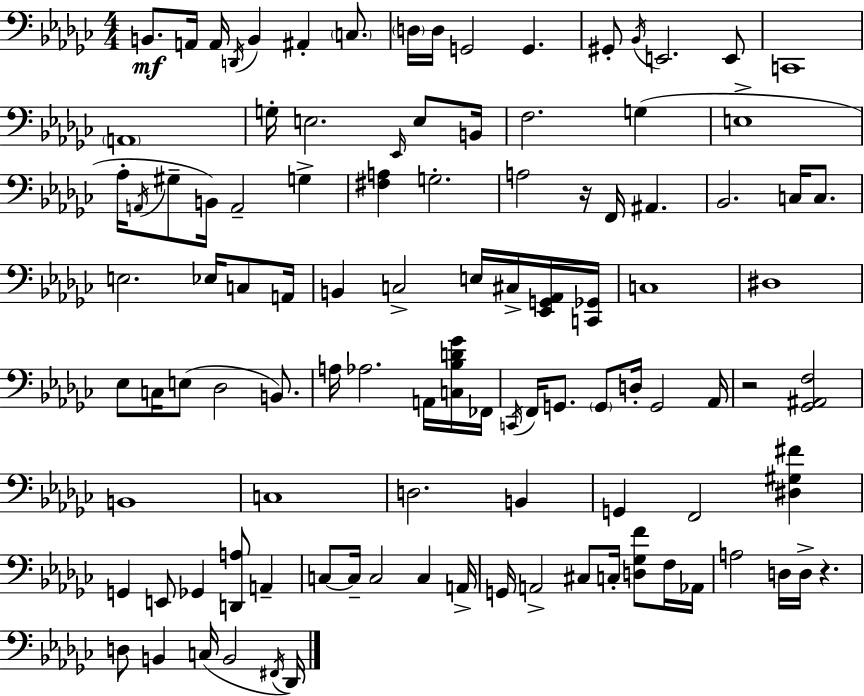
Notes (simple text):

B2/e. A2/s A2/s {D2/s} B2/q A#2/q C3/e. D3/s D3/s G2/h G2/q. G#2/e {Bb2/s} E2/h. E2/e C2/w A2/w G3/s E3/h. {Eb2/s} E3/e B2/s F3/h. G3/q E3/w Ab3/s {A2/s} G#3/e B2/s A2/h G3/q [F#3,A3]/q G3/h. A3/h R/s F2/s A#2/q. Bb2/h. C3/s C3/e. E3/h. Eb3/s C3/e A2/s B2/q C3/h E3/s C#3/s [Eb2,G2,Ab2]/s [C2,Gb2]/s C3/w D#3/w Eb3/e C3/s E3/e Db3/h B2/e. A3/s Ab3/h. A2/s [C3,Bb3,D4,Gb4]/s Fb2/s {C2/s} F2/s G2/e. G2/e D3/s G2/h Ab2/s R/h [Gb2,A#2,F3]/h B2/w C3/w D3/h. B2/q G2/q F2/h [D#3,G#3,F#4]/q G2/q E2/e Gb2/q [D2,A3]/e A2/q C3/e C3/s C3/h C3/q A2/s G2/s A2/h C#3/e C3/s [D3,Gb3,F4]/e F3/s Ab2/s A3/h D3/s D3/s R/q. D3/e B2/q C3/s B2/h {F#2/s} Db2/s